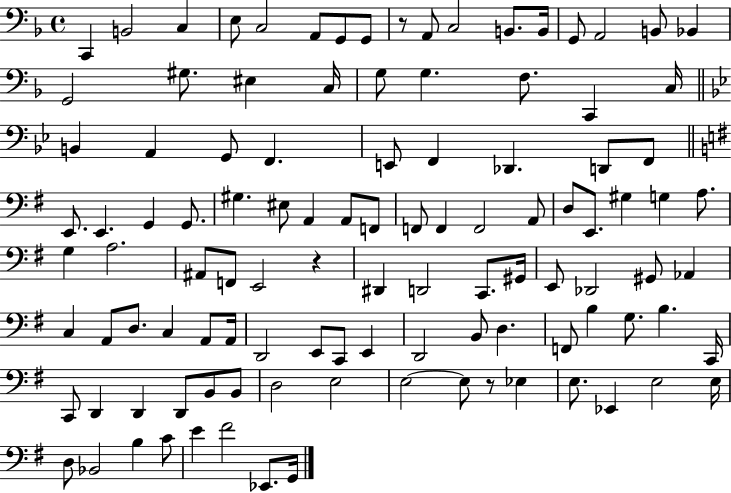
{
  \clef bass
  \time 4/4
  \defaultTimeSignature
  \key f \major
  c,4 b,2 c4 | e8 c2 a,8 g,8 g,8 | r8 a,8 c2 b,8. b,16 | g,8 a,2 b,8 bes,4 | \break g,2 gis8. eis4 c16 | g8 g4. f8. c,4 c16 | \bar "||" \break \key g \minor b,4 a,4 g,8 f,4. | e,8 f,4 des,4. d,8 f,8 | \bar "||" \break \key g \major e,8. e,4. g,4 g,8. | gis4. eis8 a,4 a,8 f,8 | f,8 f,4 f,2 a,8 | d8 e,8. gis4 g4 a8. | \break g4 a2. | ais,8 f,8 e,2 r4 | dis,4 d,2 c,8. gis,16 | e,8 des,2 gis,8 aes,4 | \break c4 a,8 d8. c4 a,8 a,16 | d,2 e,8 c,8 e,4 | d,2 b,8 d4. | f,8 b4 g8. b4. c,16 | \break c,8 d,4 d,4 d,8 b,8 b,8 | d2 e2 | e2~ e8 r8 ees4 | e8. ees,4 e2 e16 | \break d8 bes,2 b4 c'8 | e'4 fis'2 ees,8. g,16 | \bar "|."
}